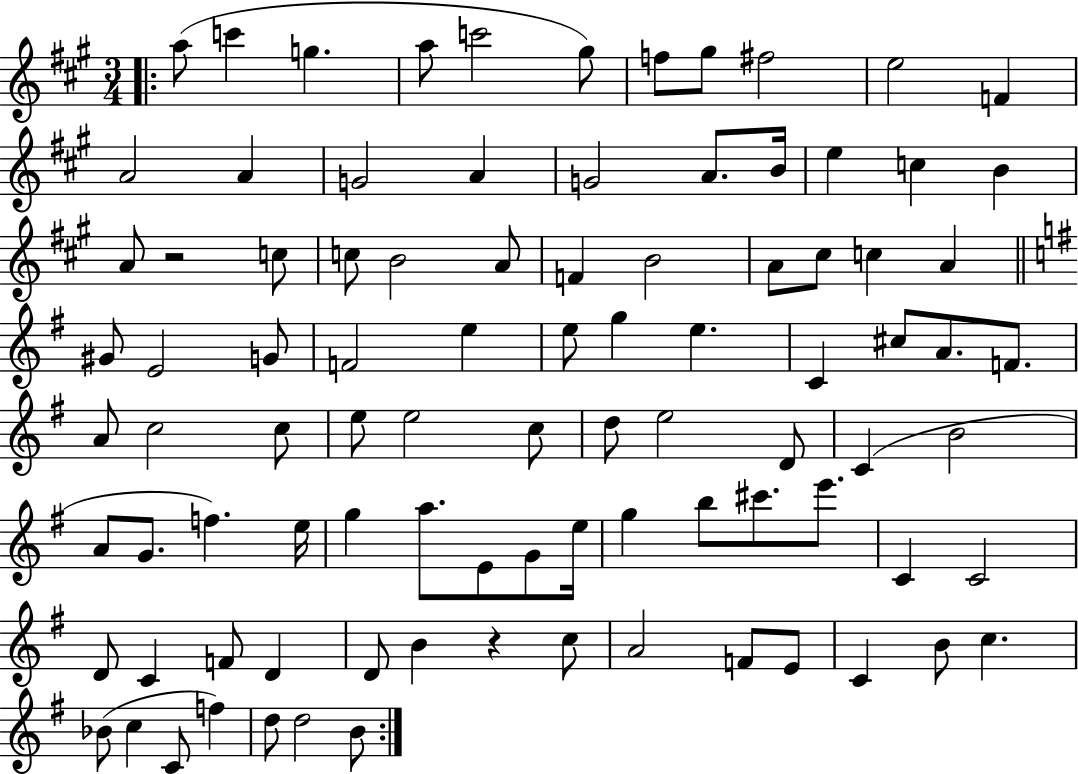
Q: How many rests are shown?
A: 2